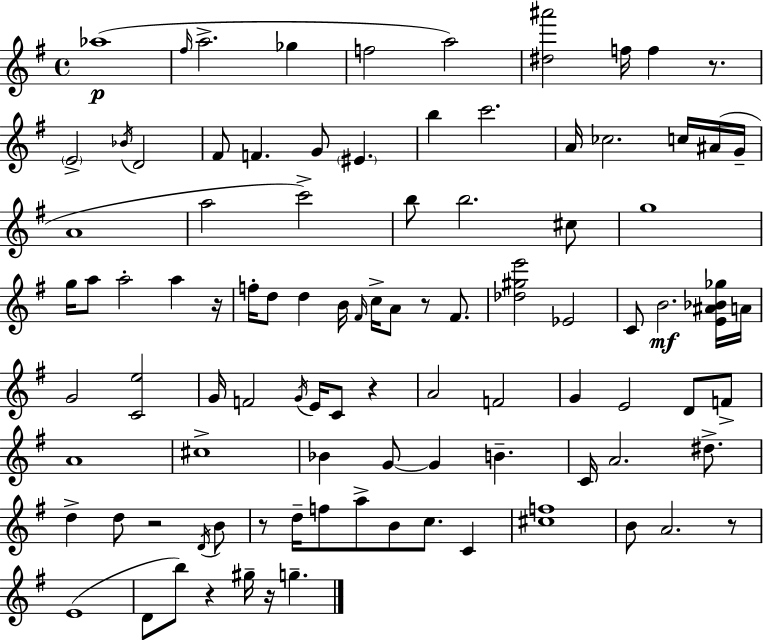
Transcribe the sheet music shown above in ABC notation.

X:1
T:
M:C
L:1/8
K:Em
(!p!_a8 | {f/2} !accent!a6 _g2 | =f4 a4) | [^d^a']4 =f/2 =f2 z3/2 |
!accent!E4 {/_B/2} D4 | F =F3 G ^E3 | b2 c'6 | A/2 _c6 =c/2 (^A/2 !tenuto!G/2 |
A8 | a4 !accent!c'4) | b b6 ^c | g8 |
g/2 a .a4 a2 z/2 | .=f/2 d d2 B/2 {^F/2} !accent!c/2 A z ^F3/2 | [_d^ge']4 _E4 | C !mf!B6 [E^A_B_g]/2 =A/2 |
G4 [Ce]4 | G/2 =F4 {/G/2} E/2 C z2 | A4 =F4 | G2 E4 D !accent!=F |
A8 | !accent!^c8 | _B2 G- G2 !tenuto!=B3 | C/2 A6 !accent!^d3/2 |
!accent!d2 d z4 {/D/2} B | z !tenuto!d/2 =f !accent!a B c3/2 C2 | [^c=f]8 | B A6 z |
(E8 | D b) z2 !tenuto!^g/2 z/2 !tenuto!=g3 |]